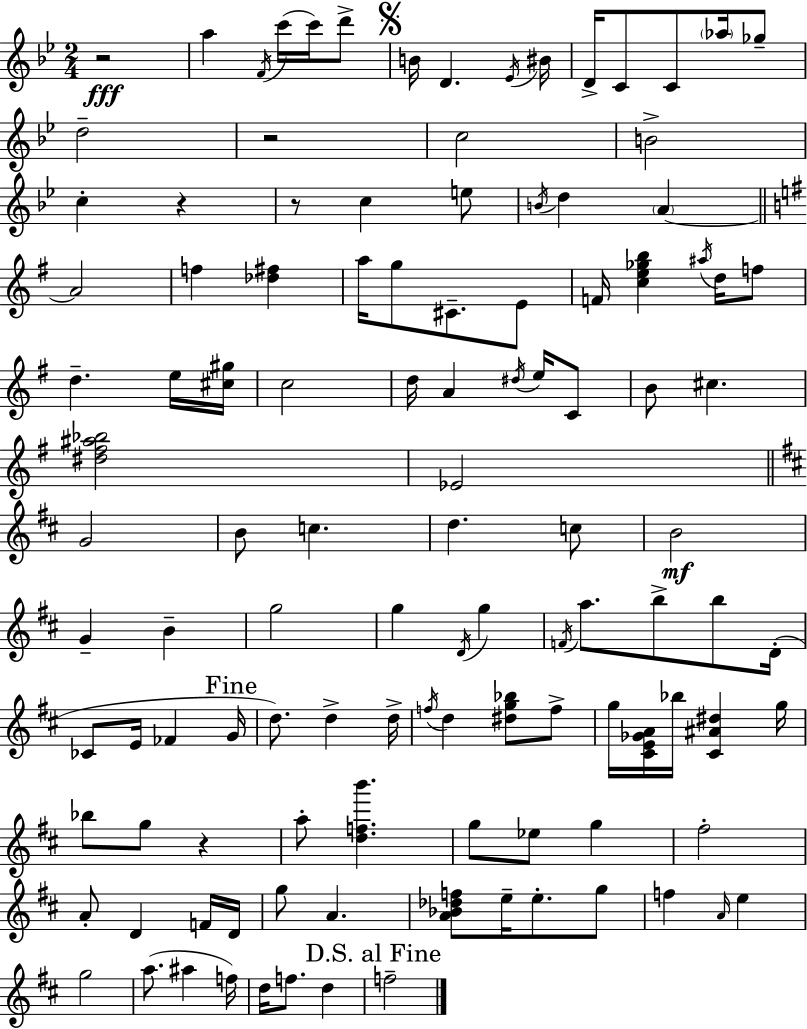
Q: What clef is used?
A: treble